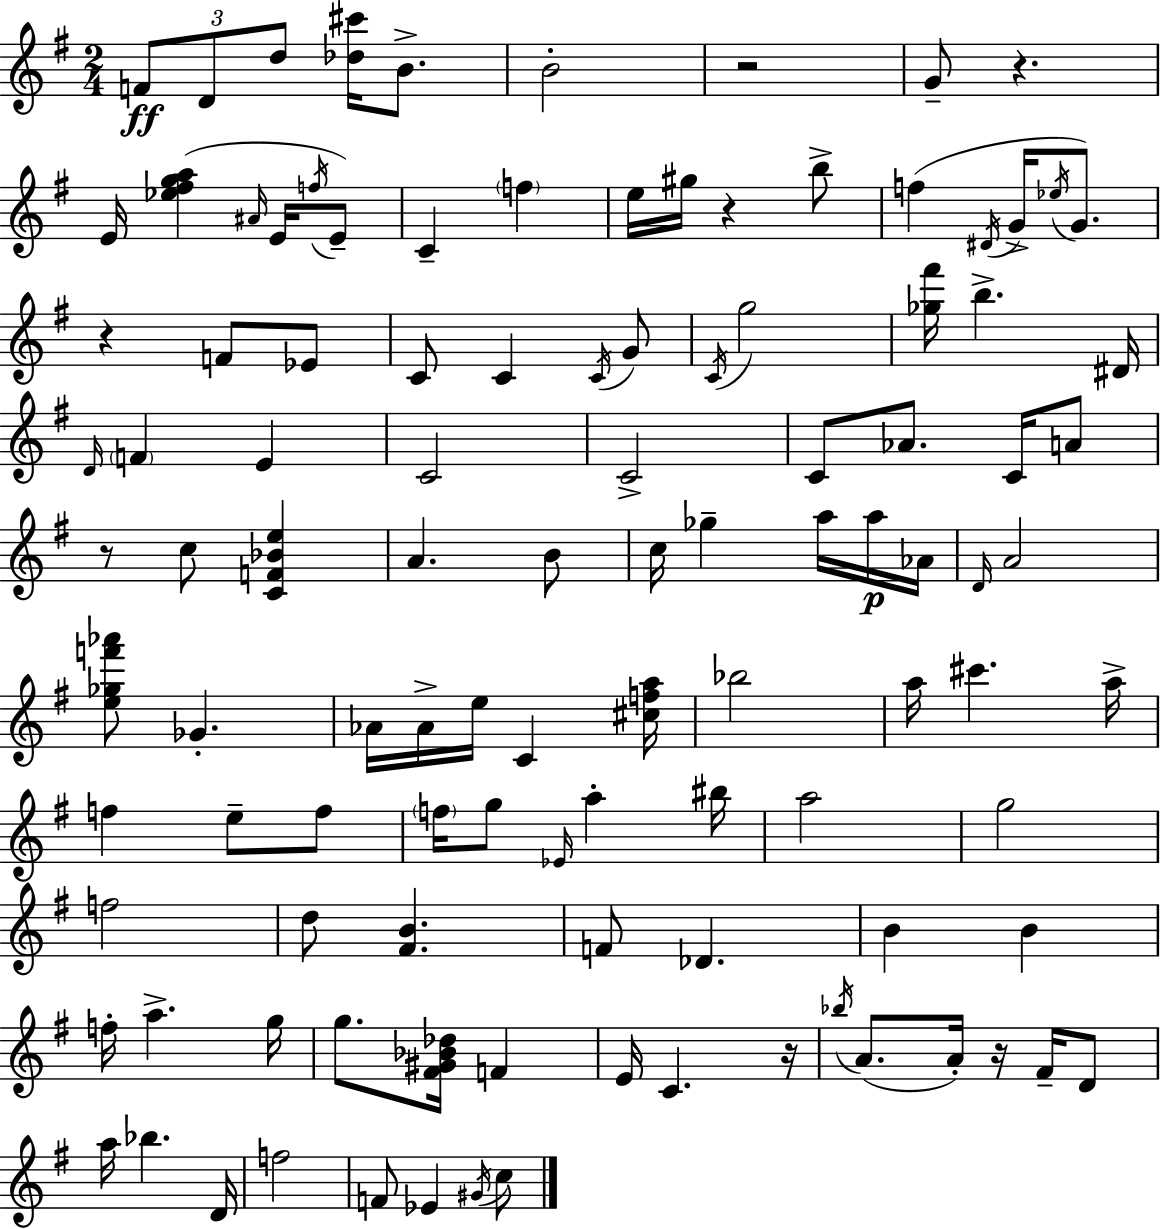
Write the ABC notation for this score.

X:1
T:
M:2/4
L:1/8
K:Em
(3!ff!=F D d [_d^c']/2 !accent!B3/2 | .B4 | z4 | !tenuto!G z3 |
E/2 ([_efga]2 {^A/2} =E/2 {/=f/2} !tenuto!=E) | !tenuto!C2 =f2 | e/2 ^g/2 z2 !accent!b | (=f2 {/^D/2} !accent!G/2 {/_e/2} G3/2) |
z2 =F _E | C C2 {/C/2} G | {/C/2} g4 | [_gf']/2 !accent!b3 ^D/2 |
{D/2} =F2 E2 | C4 | !accent!C4 | C _A3/2 C/2 =A |
z c [C=F_Be]2 | A3 B | c/2 !tenuto!_g2 a/2 !p!a/2 _A/2 | {D/2} A4 |
[e_g=f'_a'] ._G3 | _A/2 !accent!_A/2 e/2 C2 [^c=f=a]/2 | _b4 | a/2 ^c'3 !accent!a/2 |
=f2 !tenuto!e =f | =f/2 g {_E/2} .a2 ^b/2 | a4 | g4 |
=f4 | d [FB]3 | =F _D3 | B2 B2 |
.=f/2 !accent!a3 g/2 | g3/2 [F^G_B_d]/2 =F2 | E/2 C3 z/2 | {/_b/2} (A3/2 .A/2) z/2 !tenuto!F/2 D |
a/2 _b3 D/2 | =f4 | =F _E2 {/^G/2} c |]